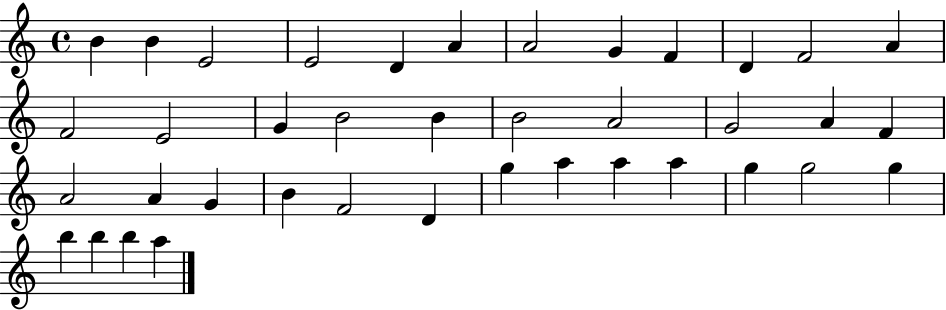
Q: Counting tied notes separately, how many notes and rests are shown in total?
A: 39